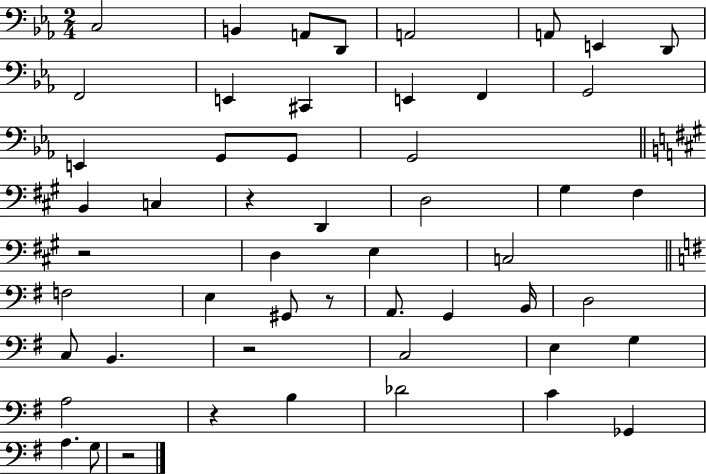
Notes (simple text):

C3/h B2/q A2/e D2/e A2/h A2/e E2/q D2/e F2/h E2/q C#2/q E2/q F2/q G2/h E2/q G2/e G2/e G2/h B2/q C3/q R/q D2/q D3/h G#3/q F#3/q R/h D3/q E3/q C3/h F3/h E3/q G#2/e R/e A2/e. G2/q B2/s D3/h C3/e B2/q. R/h C3/h E3/q G3/q A3/h R/q B3/q Db4/h C4/q Gb2/q A3/q. G3/e R/h